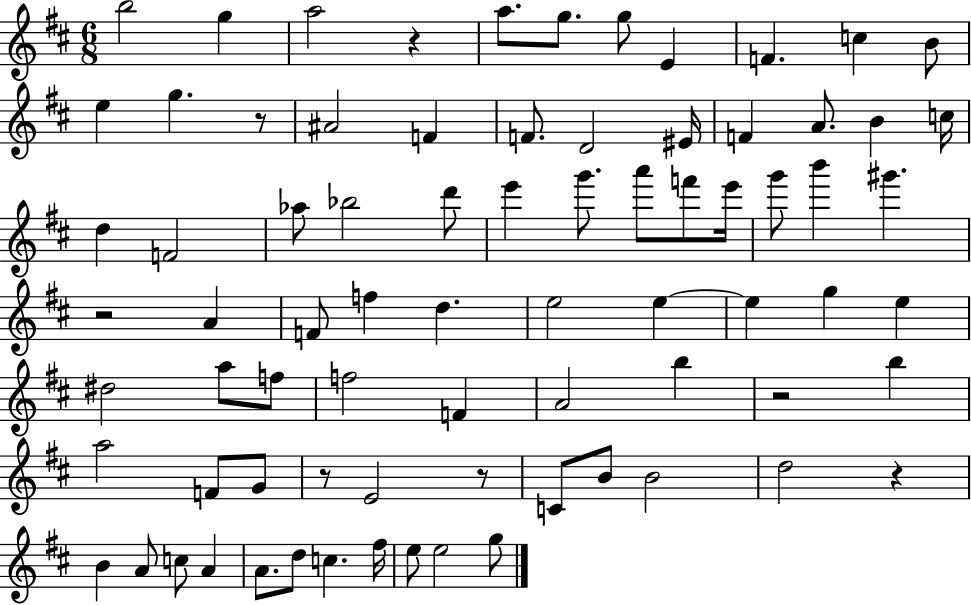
B5/h G5/q A5/h R/q A5/e. G5/e. G5/e E4/q F4/q. C5/q B4/e E5/q G5/q. R/e A#4/h F4/q F4/e. D4/h E#4/s F4/q A4/e. B4/q C5/s D5/q F4/h Ab5/e Bb5/h D6/e E6/q G6/e. A6/e F6/e E6/s G6/e B6/q G#6/q. R/h A4/q F4/e F5/q D5/q. E5/h E5/q E5/q G5/q E5/q D#5/h A5/e F5/e F5/h F4/q A4/h B5/q R/h B5/q A5/h F4/e G4/e R/e E4/h R/e C4/e B4/e B4/h D5/h R/q B4/q A4/e C5/e A4/q A4/e. D5/e C5/q. F#5/s E5/e E5/h G5/e